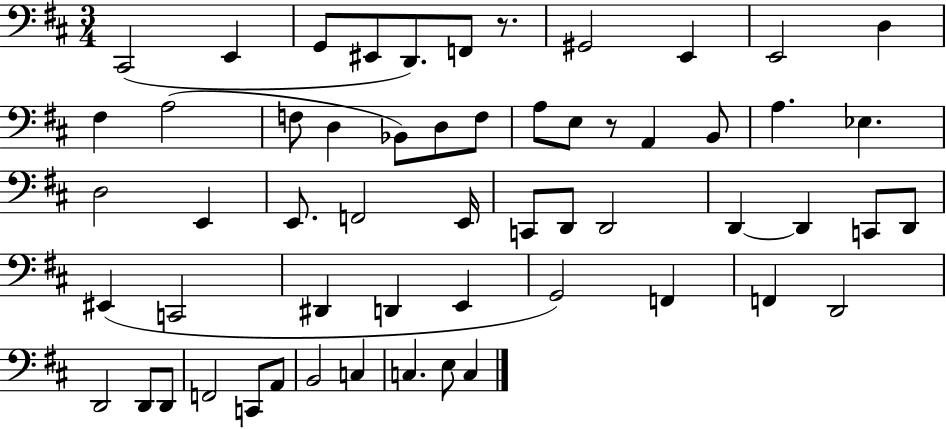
{
  \clef bass
  \numericTimeSignature
  \time 3/4
  \key d \major
  cis,2( e,4 | g,8 eis,8 d,8.) f,8 r8. | gis,2 e,4 | e,2 d4 | \break fis4 a2( | f8 d4 bes,8) d8 f8 | a8 e8 r8 a,4 b,8 | a4. ees4. | \break d2 e,4 | e,8. f,2 e,16 | c,8 d,8 d,2 | d,4~ d,4 c,8 d,8 | \break eis,4( c,2 | dis,4 d,4 e,4 | g,2) f,4 | f,4 d,2 | \break d,2 d,8 d,8 | f,2 c,8 a,8 | b,2 c4 | c4. e8 c4 | \break \bar "|."
}